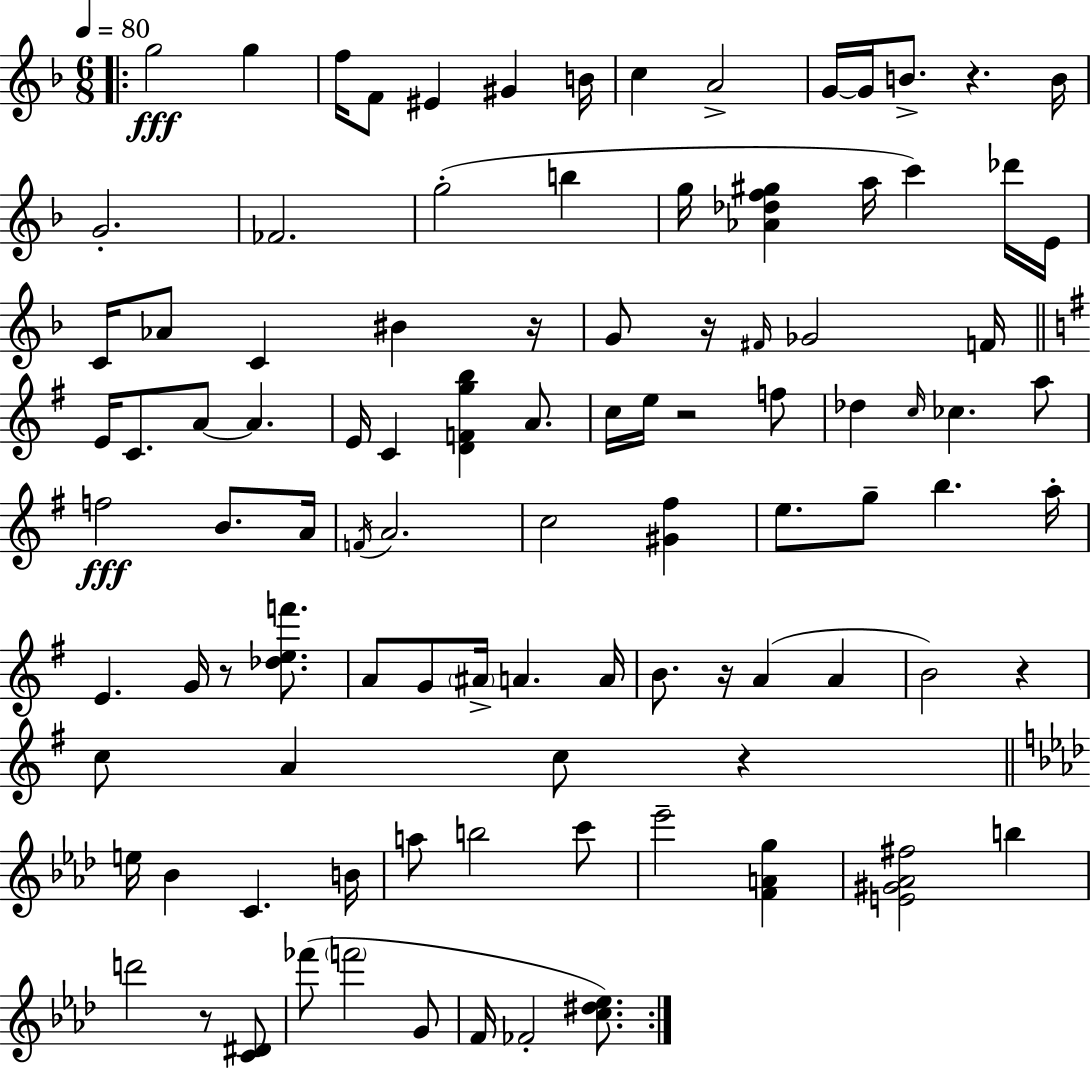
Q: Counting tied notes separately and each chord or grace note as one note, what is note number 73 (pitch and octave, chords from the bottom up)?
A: E5